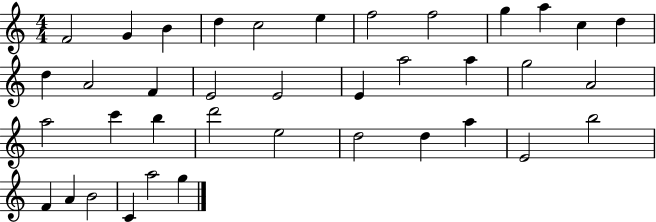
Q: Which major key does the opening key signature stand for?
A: C major